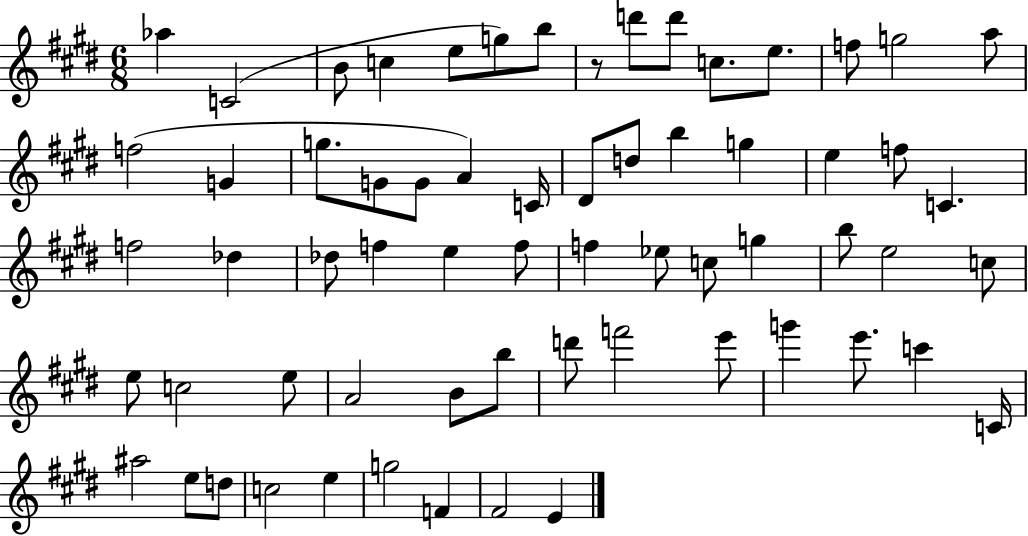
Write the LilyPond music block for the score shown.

{
  \clef treble
  \numericTimeSignature
  \time 6/8
  \key e \major
  aes''4 c'2( | b'8 c''4 e''8 g''8) b''8 | r8 d'''8 d'''8 c''8. e''8. | f''8 g''2 a''8 | \break f''2( g'4 | g''8. g'8 g'8 a'4) c'16 | dis'8 d''8 b''4 g''4 | e''4 f''8 c'4. | \break f''2 des''4 | des''8 f''4 e''4 f''8 | f''4 ees''8 c''8 g''4 | b''8 e''2 c''8 | \break e''8 c''2 e''8 | a'2 b'8 b''8 | d'''8 f'''2 e'''8 | g'''4 e'''8. c'''4 c'16 | \break ais''2 e''8 d''8 | c''2 e''4 | g''2 f'4 | fis'2 e'4 | \break \bar "|."
}